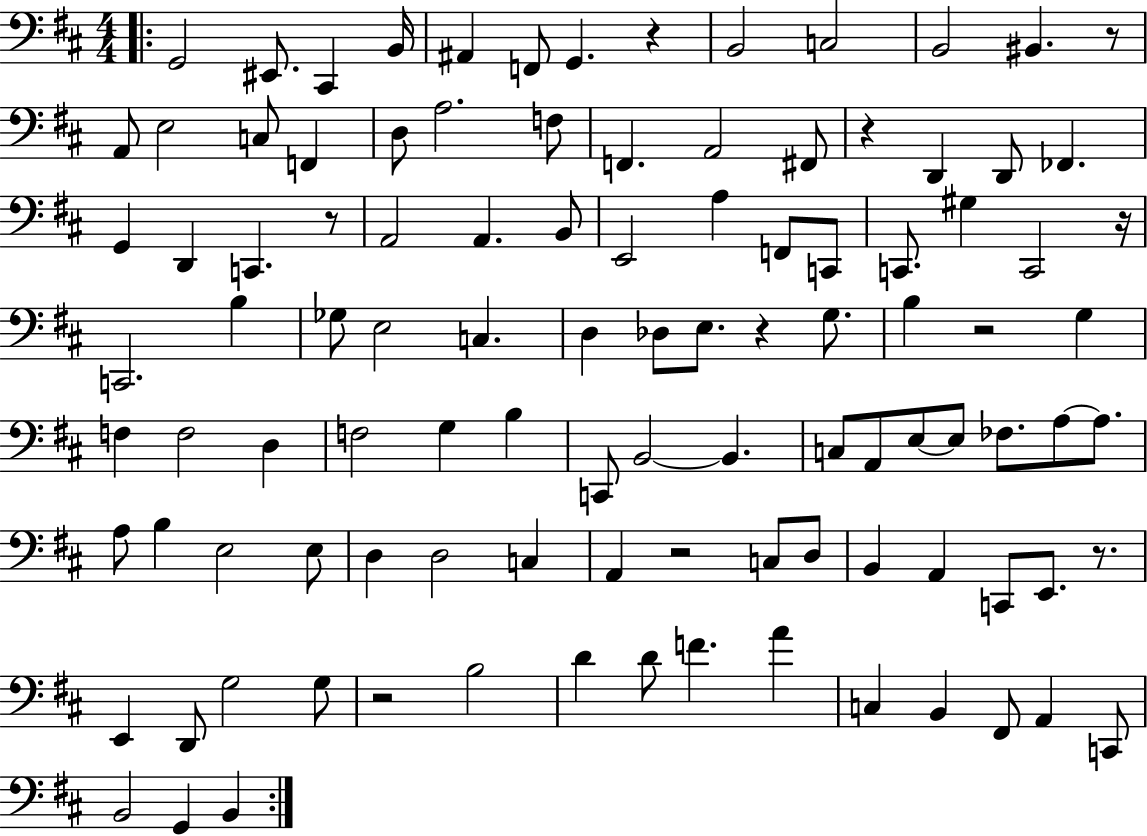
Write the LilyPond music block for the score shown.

{
  \clef bass
  \numericTimeSignature
  \time 4/4
  \key d \major
  \repeat volta 2 { \bar ".|:" g,2 eis,8. cis,4 b,16 | ais,4 f,8 g,4. r4 | b,2 c2 | b,2 bis,4. r8 | \break a,8 e2 c8 f,4 | d8 a2. f8 | f,4. a,2 fis,8 | r4 d,4 d,8 fes,4. | \break g,4 d,4 c,4. r8 | a,2 a,4. b,8 | e,2 a4 f,8 c,8 | c,8. gis4 c,2 r16 | \break c,2. b4 | ges8 e2 c4. | d4 des8 e8. r4 g8. | b4 r2 g4 | \break f4 f2 d4 | f2 g4 b4 | c,8 b,2~ b,4. | c8 a,8 e8~ e8 fes8. a8~ a8. | \break a8 b4 e2 e8 | d4 d2 c4 | a,4 r2 c8 d8 | b,4 a,4 c,8 e,8. r8. | \break e,4 d,8 g2 g8 | r2 b2 | d'4 d'8 f'4. a'4 | c4 b,4 fis,8 a,4 c,8 | \break b,2 g,4 b,4 | }
}